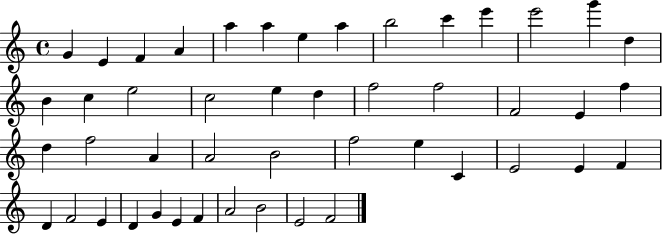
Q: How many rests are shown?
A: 0